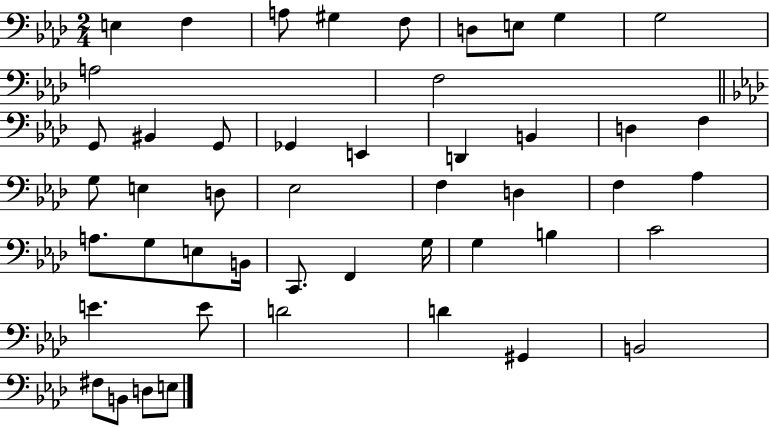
X:1
T:
M:2/4
L:1/8
K:Ab clef=bass
=E,2 F,2 | =A, ^G,2 F, | =D, =E, G,2 | G,4 |
=A,4 | F,4 ||
K:Fm clef=bass
G,, ^B,,2 G,, | _G,,2 =E,,2 | =D,,2 =B,,2 | =D,2 F,2 |
G, =E,2 =D, | E,4 | F,2 =D,2 | F,2 A,2 |
=A,3/2 G, =E, =B,,/2 | C,,3/2 F,,2 G,/2 | G,2 =B,2 | C4 |
=E3 =E | =D4 | =D2 ^G,,2 | =B,,4 |
^F, =B,, =D, =E, |]